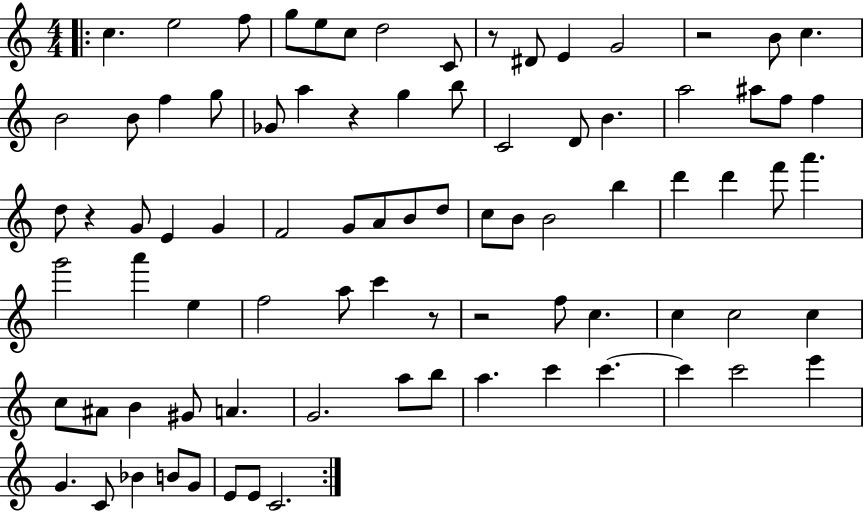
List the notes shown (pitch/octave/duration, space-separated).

C5/q. E5/h F5/e G5/e E5/e C5/e D5/h C4/e R/e D#4/e E4/q G4/h R/h B4/e C5/q. B4/h B4/e F5/q G5/e Gb4/e A5/q R/q G5/q B5/e C4/h D4/e B4/q. A5/h A#5/e F5/e F5/q D5/e R/q G4/e E4/q G4/q F4/h G4/e A4/e B4/e D5/e C5/e B4/e B4/h B5/q D6/q D6/q F6/e A6/q. G6/h A6/q E5/q F5/h A5/e C6/q R/e R/h F5/e C5/q. C5/q C5/h C5/q C5/e A#4/e B4/q G#4/e A4/q. G4/h. A5/e B5/e A5/q. C6/q C6/q. C6/q C6/h E6/q G4/q. C4/e Bb4/q B4/e G4/e E4/e E4/e C4/h.